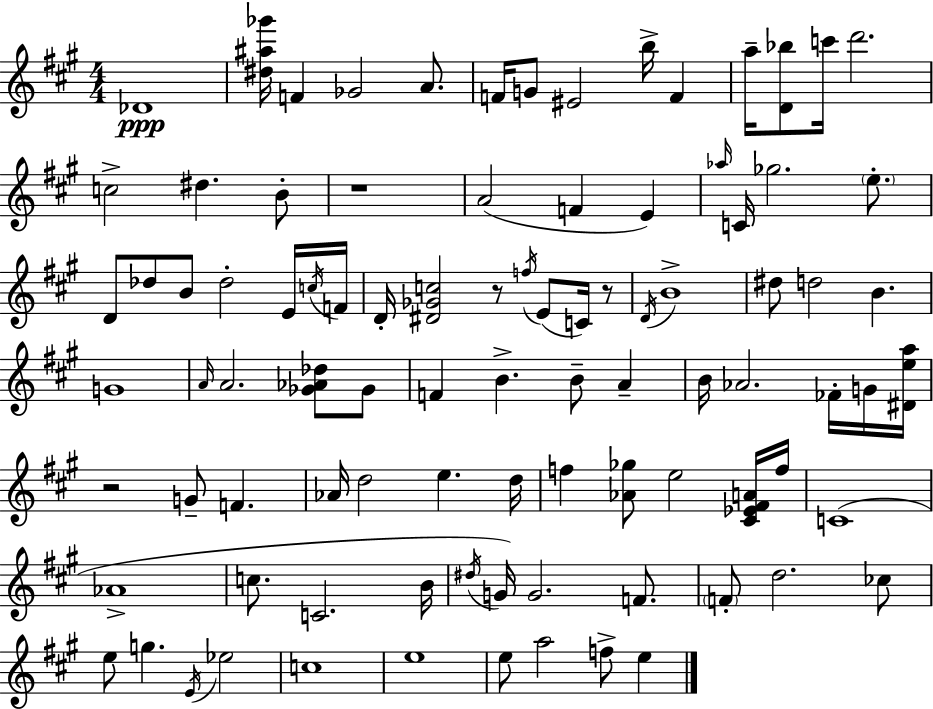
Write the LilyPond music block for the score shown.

{
  \clef treble
  \numericTimeSignature
  \time 4/4
  \key a \major
  des'1\ppp | <dis'' ais'' ges'''>16 f'4 ges'2 a'8. | f'16 g'8 eis'2 b''16-> f'4 | a''16-- <d' bes''>8 c'''16 d'''2. | \break c''2-> dis''4. b'8-. | r1 | a'2( f'4 e'4) | \grace { aes''16 } c'16 ges''2. \parenthesize e''8.-. | \break d'8 des''8 b'8 des''2-. e'16 \acciaccatura { c''16 } f'16 | d'16-. <dis' ges' c''>2 r8 \acciaccatura { f''16 }( e'8 c'16) r8 | \acciaccatura { d'16 } b'1-> | dis''8 d''2 b'4. | \break g'1 | \grace { a'16 } a'2. <ges' aes' des''>8 ges'8 | f'4 b'4.-> b'8-- a'4-- | b'16 aes'2. fes'16-. g'16 <dis' e'' a''>16 | \break r2 g'8-- f'4. | aes'16 d''2 e''4. d''16 | f''4 <aes' ges''>8 e''2 <cis' ees' fis' a'>16 f''16 | c'1( | \break aes'1-> | c''8. c'2. b'16 | \acciaccatura { dis''16 }) g'16 g'2. f'8. | \parenthesize f'8-. d''2. ces''8 | \break e''8 g''4. \acciaccatura { e'16 } ees''2 | c''1 | e''1 | e''8 a''2 f''8-> e''4 | \break \bar "|."
}